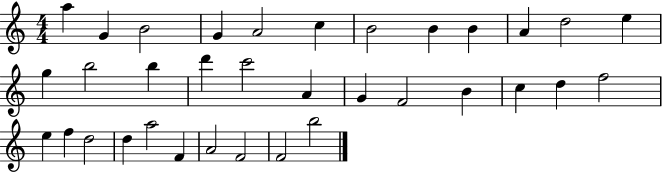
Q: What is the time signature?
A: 4/4